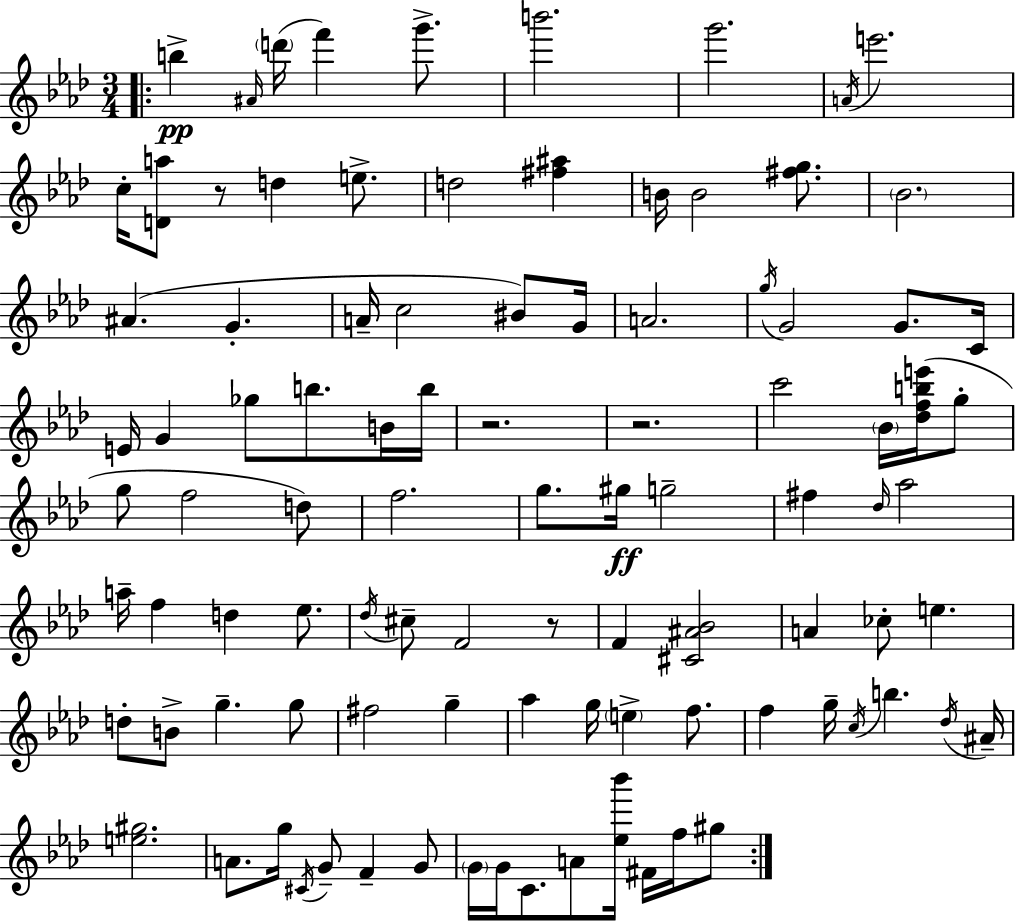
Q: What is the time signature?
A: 3/4